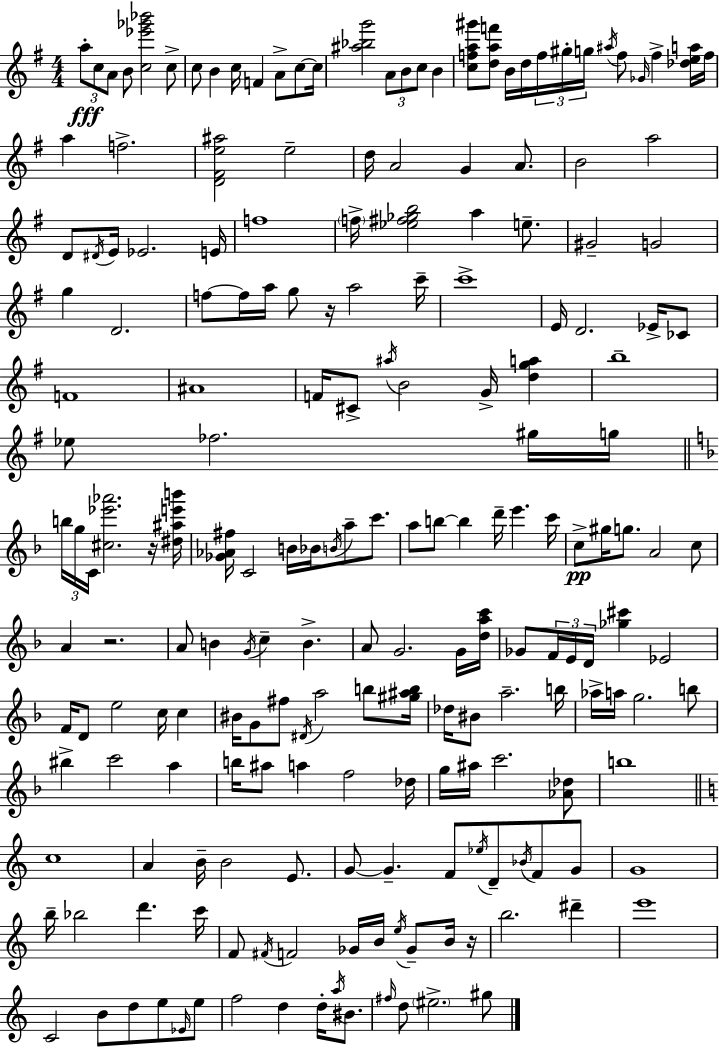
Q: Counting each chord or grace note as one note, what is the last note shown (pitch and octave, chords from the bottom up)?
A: G#5